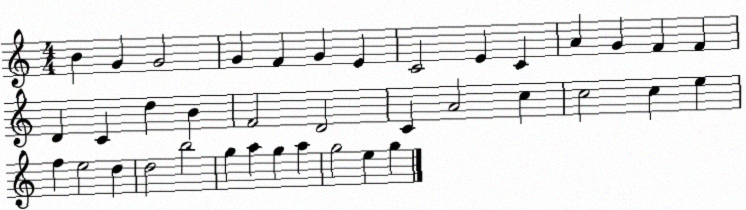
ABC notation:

X:1
T:
M:4/4
L:1/8
K:C
B2 G2 G4 | G2 F2 G2 E2 | C4 E2 C2 | A2 G2 F2 F2 |
D2 C2 d2 B2 | F4 D4 | C2 A4 c2 | c4 c2 e2 |
f2 e4 d2 | d4 b4 | g2 a2 g2 a2 | g4 e2 g2 |]